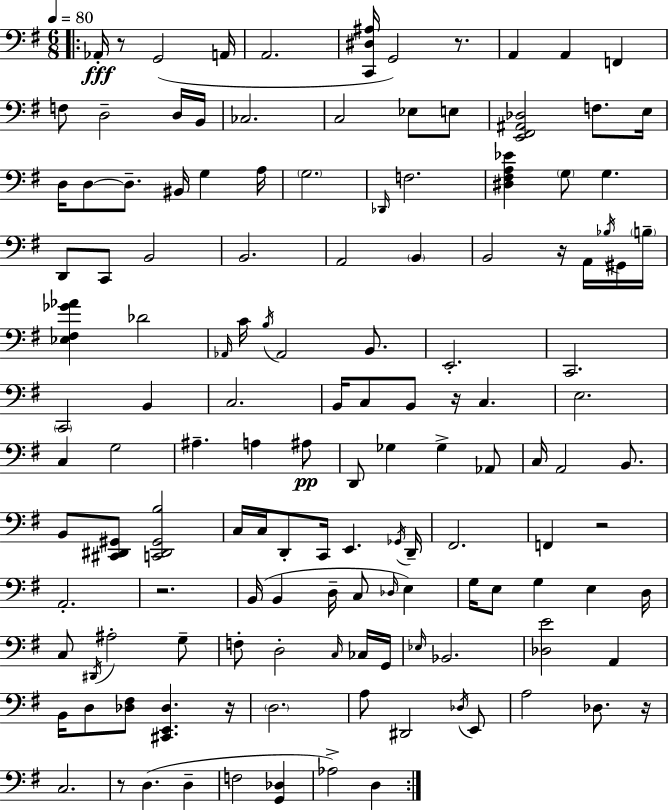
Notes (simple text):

Ab2/s R/e G2/h A2/s A2/h. [C2,D#3,A#3]/s G2/h R/e. A2/q A2/q F2/q F3/e D3/h D3/s B2/s Cb3/h. C3/h Eb3/e E3/e [E2,F#2,A#2,Db3]/h F3/e. E3/s D3/s D3/e D3/e. B#2/s G3/q A3/s G3/h. {Db2/s} F3/h. [D#3,F#3,A3,Eb4]/q G3/e G3/q. D2/e C2/e B2/h B2/h. A2/h B2/q B2/h R/s A2/s {Bb3/s} G#2/s B3/s [Eb3,F#3,Gb4,Ab4]/q Db4/h {Ab2/s} C4/s {B3/s} Ab2/h B2/e. E2/h. C2/h. C2/h B2/q C3/h. B2/s C3/e B2/e R/s C3/q. E3/h. C3/q G3/h A#3/q. A3/q A#3/e D2/e Gb3/q Gb3/q Ab2/e C3/s A2/h B2/e. B2/e [C#2,D#2,G#2]/e [C2,D#2,G#2,B3]/h C3/s C3/s D2/e C2/s E2/q. {Gb2/s} D2/s F#2/h. F2/q R/h A2/h. R/h. B2/s B2/q D3/s C3/e {Db3/s} E3/q G3/s E3/e G3/q E3/q D3/s C3/e {D#2/s} A#3/h G3/e F3/e D3/h {C3/s} Cb3/s G2/s {Eb3/s} Bb2/h. [Db3,E4]/h A2/q B2/s D3/e [Db3,F#3]/e [C#2,E2,Db3]/q. R/s D3/h. A3/e D#2/h {Db3/s} E2/e A3/h Db3/e. R/s C3/h. R/e D3/q. D3/q F3/h [G2,Db3]/q Ab3/h D3/q